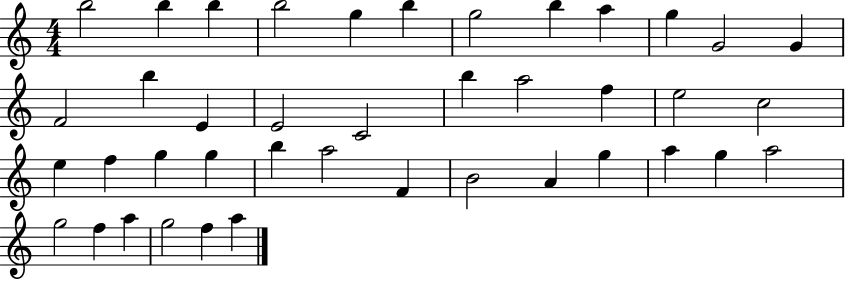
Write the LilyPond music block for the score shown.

{
  \clef treble
  \numericTimeSignature
  \time 4/4
  \key c \major
  b''2 b''4 b''4 | b''2 g''4 b''4 | g''2 b''4 a''4 | g''4 g'2 g'4 | \break f'2 b''4 e'4 | e'2 c'2 | b''4 a''2 f''4 | e''2 c''2 | \break e''4 f''4 g''4 g''4 | b''4 a''2 f'4 | b'2 a'4 g''4 | a''4 g''4 a''2 | \break g''2 f''4 a''4 | g''2 f''4 a''4 | \bar "|."
}